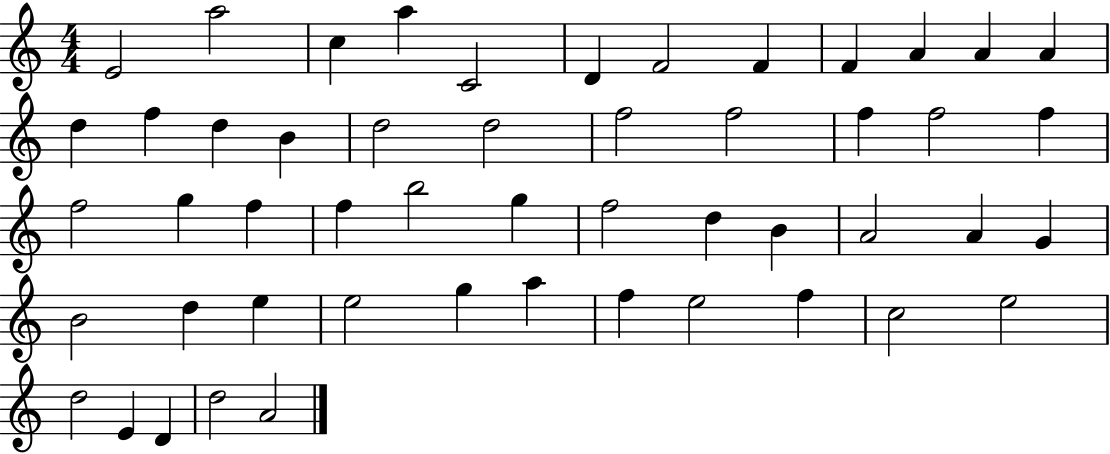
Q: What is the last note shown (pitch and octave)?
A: A4